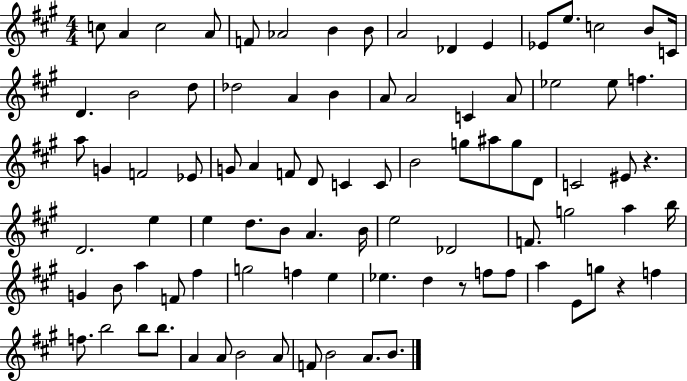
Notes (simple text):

C5/e A4/q C5/h A4/e F4/e Ab4/h B4/q B4/e A4/h Db4/q E4/q Eb4/e E5/e. C5/h B4/e C4/s D4/q. B4/h D5/e Db5/h A4/q B4/q A4/e A4/h C4/q A4/e Eb5/h Eb5/e F5/q. A5/e G4/q F4/h Eb4/e G4/e A4/q F4/e D4/e C4/q C4/e B4/h G5/e A#5/e G5/e D4/e C4/h E#4/e R/q. D4/h. E5/q E5/q D5/e. B4/e A4/q. B4/s E5/h Db4/h F4/e. G5/h A5/q B5/s G4/q B4/e A5/q F4/e F#5/q G5/h F5/q E5/q Eb5/q. D5/q R/e F5/e F5/e A5/q E4/e G5/e R/q F5/q F5/e. B5/h B5/e B5/e. A4/q A4/e B4/h A4/e F4/e B4/h A4/e. B4/e.